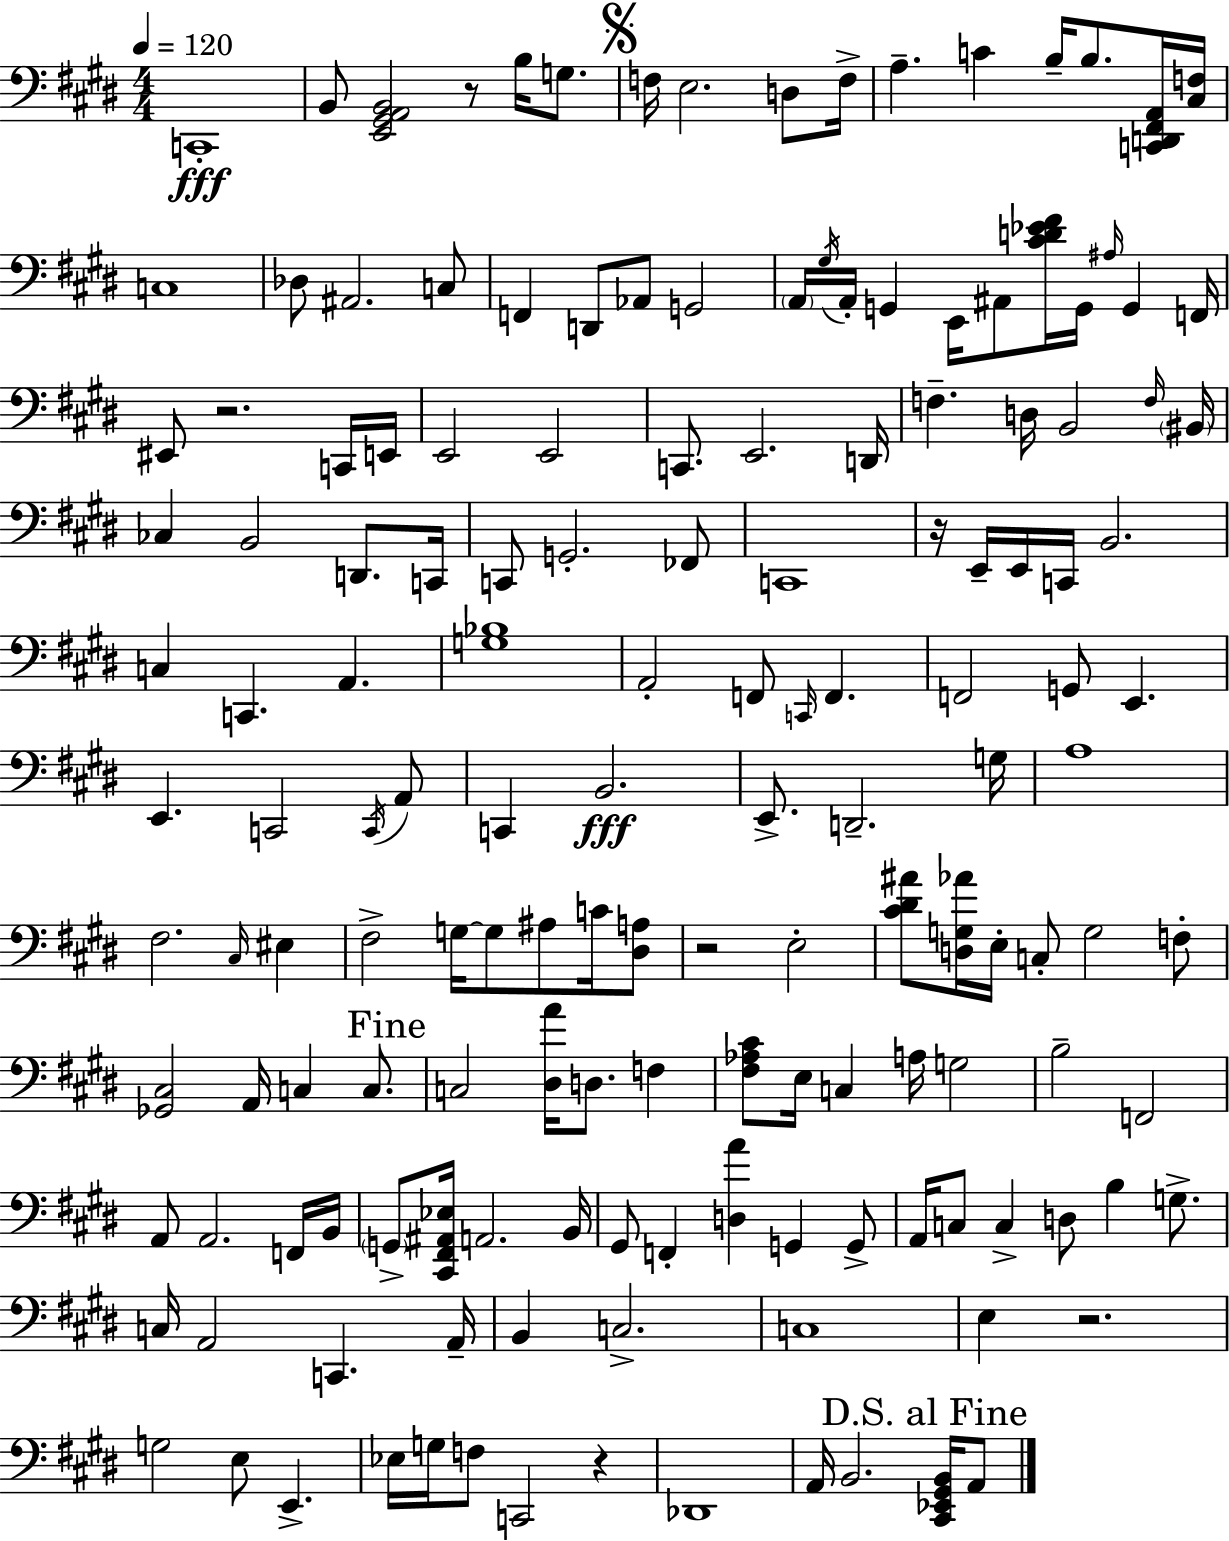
X:1
T:
M:4/4
L:1/8
Q:1/4=120
K:E clef=bass
!fff!.=C,,8 | B,, [E,,G,,A,,B,,]4 z B,/2 =G,3/2 !segno!| =F,/2 E,6 =D, !accent!=F,/2 | !tenuto!A,3 =C2 !tenuto!B,/2 B,3/2 [=C,,=D,,F,,A,,]/2 [^C,=F,]/2 |
=C,8 | _D, ^A,,6 =C, | =F,,2 =D,, _A,, =G,,4 | A,,/2 {/G,/2} .A,,/2 =G,,2 E,,/2 ^A,, [C=D_EF]/2 =G,,/2 {^A,/2} =G,,2 =F,,/2 |
^E,, z6 =C,,/2 =E,,/2 | E,,4 E,,4 | =C,,3/2 E,,6 =D,,/2 | !tenuto!=F,3 =D,/2 B,,4 {=F,/2} ^B,,/2 |
_C,2 B,,4 =D,,3/2 =C,,/2 | =C,, .=G,,6 _F,, | =C,,8 | z/2 !tenuto!E,,/2 E,,/2 =C,,/2 B,,6 |
=C,2 =C,,3 A,,3 | [=G,_B,]8 | .A,,4 =F,, {=C,,/2} =F,,3 | =F,,4 =G,, E,,3 |
E,,3 =C,,4 {/=C,,/2} A,, | =C,,2 !fff!B,,6 | !accent!E,,3/2 !tenuto!=D,,6 =G,/2 | A,8 |
F,6 {C,/2} ^E,2 | !accent!F,4 =G,/2- =G, ^A, =C/2 [D,=A,] | z4 .E,4 | [CD^A] [=D,=G,_A]/2 .E,/2 .=C, =G,4 .=F, |
[_G,,C,]4 A,,/2 =C,2 =C,3/2 "^Fine"| =C,4 [D,A]/2 =D,3/2 =F,2 | [F,_A,C] E,/2 =C,2 =A,/2 =G,4 | !tenuto!B,4 =F,,4 |
A,, A,,6 =F,,/2 B,,/2 | !accent!=G,, [C,,F,,^A,,_E,]/2 =A,,6 B,,/2 | G,, .=F,,2 [=D,A]2 =G,,2 !accent!=G,, | A,,/2 =C, !accent!=C,2 =D, B,2 !accent!=G,3/2 |
=C,/2 A,,4 =C,,3 !tenuto!A,,/2 | B,,2 !accent!=C,6 | =C,8 | E,2 z6 |
=G,4 E, !accent!E,,3 | _E,/2 =G,/2 =F, =C,,4 z2 | _D,,8 | A,,/2 B,,6 [C,,_E,,G,,B,,]/2 A,, "^D.S. al Fine"|]